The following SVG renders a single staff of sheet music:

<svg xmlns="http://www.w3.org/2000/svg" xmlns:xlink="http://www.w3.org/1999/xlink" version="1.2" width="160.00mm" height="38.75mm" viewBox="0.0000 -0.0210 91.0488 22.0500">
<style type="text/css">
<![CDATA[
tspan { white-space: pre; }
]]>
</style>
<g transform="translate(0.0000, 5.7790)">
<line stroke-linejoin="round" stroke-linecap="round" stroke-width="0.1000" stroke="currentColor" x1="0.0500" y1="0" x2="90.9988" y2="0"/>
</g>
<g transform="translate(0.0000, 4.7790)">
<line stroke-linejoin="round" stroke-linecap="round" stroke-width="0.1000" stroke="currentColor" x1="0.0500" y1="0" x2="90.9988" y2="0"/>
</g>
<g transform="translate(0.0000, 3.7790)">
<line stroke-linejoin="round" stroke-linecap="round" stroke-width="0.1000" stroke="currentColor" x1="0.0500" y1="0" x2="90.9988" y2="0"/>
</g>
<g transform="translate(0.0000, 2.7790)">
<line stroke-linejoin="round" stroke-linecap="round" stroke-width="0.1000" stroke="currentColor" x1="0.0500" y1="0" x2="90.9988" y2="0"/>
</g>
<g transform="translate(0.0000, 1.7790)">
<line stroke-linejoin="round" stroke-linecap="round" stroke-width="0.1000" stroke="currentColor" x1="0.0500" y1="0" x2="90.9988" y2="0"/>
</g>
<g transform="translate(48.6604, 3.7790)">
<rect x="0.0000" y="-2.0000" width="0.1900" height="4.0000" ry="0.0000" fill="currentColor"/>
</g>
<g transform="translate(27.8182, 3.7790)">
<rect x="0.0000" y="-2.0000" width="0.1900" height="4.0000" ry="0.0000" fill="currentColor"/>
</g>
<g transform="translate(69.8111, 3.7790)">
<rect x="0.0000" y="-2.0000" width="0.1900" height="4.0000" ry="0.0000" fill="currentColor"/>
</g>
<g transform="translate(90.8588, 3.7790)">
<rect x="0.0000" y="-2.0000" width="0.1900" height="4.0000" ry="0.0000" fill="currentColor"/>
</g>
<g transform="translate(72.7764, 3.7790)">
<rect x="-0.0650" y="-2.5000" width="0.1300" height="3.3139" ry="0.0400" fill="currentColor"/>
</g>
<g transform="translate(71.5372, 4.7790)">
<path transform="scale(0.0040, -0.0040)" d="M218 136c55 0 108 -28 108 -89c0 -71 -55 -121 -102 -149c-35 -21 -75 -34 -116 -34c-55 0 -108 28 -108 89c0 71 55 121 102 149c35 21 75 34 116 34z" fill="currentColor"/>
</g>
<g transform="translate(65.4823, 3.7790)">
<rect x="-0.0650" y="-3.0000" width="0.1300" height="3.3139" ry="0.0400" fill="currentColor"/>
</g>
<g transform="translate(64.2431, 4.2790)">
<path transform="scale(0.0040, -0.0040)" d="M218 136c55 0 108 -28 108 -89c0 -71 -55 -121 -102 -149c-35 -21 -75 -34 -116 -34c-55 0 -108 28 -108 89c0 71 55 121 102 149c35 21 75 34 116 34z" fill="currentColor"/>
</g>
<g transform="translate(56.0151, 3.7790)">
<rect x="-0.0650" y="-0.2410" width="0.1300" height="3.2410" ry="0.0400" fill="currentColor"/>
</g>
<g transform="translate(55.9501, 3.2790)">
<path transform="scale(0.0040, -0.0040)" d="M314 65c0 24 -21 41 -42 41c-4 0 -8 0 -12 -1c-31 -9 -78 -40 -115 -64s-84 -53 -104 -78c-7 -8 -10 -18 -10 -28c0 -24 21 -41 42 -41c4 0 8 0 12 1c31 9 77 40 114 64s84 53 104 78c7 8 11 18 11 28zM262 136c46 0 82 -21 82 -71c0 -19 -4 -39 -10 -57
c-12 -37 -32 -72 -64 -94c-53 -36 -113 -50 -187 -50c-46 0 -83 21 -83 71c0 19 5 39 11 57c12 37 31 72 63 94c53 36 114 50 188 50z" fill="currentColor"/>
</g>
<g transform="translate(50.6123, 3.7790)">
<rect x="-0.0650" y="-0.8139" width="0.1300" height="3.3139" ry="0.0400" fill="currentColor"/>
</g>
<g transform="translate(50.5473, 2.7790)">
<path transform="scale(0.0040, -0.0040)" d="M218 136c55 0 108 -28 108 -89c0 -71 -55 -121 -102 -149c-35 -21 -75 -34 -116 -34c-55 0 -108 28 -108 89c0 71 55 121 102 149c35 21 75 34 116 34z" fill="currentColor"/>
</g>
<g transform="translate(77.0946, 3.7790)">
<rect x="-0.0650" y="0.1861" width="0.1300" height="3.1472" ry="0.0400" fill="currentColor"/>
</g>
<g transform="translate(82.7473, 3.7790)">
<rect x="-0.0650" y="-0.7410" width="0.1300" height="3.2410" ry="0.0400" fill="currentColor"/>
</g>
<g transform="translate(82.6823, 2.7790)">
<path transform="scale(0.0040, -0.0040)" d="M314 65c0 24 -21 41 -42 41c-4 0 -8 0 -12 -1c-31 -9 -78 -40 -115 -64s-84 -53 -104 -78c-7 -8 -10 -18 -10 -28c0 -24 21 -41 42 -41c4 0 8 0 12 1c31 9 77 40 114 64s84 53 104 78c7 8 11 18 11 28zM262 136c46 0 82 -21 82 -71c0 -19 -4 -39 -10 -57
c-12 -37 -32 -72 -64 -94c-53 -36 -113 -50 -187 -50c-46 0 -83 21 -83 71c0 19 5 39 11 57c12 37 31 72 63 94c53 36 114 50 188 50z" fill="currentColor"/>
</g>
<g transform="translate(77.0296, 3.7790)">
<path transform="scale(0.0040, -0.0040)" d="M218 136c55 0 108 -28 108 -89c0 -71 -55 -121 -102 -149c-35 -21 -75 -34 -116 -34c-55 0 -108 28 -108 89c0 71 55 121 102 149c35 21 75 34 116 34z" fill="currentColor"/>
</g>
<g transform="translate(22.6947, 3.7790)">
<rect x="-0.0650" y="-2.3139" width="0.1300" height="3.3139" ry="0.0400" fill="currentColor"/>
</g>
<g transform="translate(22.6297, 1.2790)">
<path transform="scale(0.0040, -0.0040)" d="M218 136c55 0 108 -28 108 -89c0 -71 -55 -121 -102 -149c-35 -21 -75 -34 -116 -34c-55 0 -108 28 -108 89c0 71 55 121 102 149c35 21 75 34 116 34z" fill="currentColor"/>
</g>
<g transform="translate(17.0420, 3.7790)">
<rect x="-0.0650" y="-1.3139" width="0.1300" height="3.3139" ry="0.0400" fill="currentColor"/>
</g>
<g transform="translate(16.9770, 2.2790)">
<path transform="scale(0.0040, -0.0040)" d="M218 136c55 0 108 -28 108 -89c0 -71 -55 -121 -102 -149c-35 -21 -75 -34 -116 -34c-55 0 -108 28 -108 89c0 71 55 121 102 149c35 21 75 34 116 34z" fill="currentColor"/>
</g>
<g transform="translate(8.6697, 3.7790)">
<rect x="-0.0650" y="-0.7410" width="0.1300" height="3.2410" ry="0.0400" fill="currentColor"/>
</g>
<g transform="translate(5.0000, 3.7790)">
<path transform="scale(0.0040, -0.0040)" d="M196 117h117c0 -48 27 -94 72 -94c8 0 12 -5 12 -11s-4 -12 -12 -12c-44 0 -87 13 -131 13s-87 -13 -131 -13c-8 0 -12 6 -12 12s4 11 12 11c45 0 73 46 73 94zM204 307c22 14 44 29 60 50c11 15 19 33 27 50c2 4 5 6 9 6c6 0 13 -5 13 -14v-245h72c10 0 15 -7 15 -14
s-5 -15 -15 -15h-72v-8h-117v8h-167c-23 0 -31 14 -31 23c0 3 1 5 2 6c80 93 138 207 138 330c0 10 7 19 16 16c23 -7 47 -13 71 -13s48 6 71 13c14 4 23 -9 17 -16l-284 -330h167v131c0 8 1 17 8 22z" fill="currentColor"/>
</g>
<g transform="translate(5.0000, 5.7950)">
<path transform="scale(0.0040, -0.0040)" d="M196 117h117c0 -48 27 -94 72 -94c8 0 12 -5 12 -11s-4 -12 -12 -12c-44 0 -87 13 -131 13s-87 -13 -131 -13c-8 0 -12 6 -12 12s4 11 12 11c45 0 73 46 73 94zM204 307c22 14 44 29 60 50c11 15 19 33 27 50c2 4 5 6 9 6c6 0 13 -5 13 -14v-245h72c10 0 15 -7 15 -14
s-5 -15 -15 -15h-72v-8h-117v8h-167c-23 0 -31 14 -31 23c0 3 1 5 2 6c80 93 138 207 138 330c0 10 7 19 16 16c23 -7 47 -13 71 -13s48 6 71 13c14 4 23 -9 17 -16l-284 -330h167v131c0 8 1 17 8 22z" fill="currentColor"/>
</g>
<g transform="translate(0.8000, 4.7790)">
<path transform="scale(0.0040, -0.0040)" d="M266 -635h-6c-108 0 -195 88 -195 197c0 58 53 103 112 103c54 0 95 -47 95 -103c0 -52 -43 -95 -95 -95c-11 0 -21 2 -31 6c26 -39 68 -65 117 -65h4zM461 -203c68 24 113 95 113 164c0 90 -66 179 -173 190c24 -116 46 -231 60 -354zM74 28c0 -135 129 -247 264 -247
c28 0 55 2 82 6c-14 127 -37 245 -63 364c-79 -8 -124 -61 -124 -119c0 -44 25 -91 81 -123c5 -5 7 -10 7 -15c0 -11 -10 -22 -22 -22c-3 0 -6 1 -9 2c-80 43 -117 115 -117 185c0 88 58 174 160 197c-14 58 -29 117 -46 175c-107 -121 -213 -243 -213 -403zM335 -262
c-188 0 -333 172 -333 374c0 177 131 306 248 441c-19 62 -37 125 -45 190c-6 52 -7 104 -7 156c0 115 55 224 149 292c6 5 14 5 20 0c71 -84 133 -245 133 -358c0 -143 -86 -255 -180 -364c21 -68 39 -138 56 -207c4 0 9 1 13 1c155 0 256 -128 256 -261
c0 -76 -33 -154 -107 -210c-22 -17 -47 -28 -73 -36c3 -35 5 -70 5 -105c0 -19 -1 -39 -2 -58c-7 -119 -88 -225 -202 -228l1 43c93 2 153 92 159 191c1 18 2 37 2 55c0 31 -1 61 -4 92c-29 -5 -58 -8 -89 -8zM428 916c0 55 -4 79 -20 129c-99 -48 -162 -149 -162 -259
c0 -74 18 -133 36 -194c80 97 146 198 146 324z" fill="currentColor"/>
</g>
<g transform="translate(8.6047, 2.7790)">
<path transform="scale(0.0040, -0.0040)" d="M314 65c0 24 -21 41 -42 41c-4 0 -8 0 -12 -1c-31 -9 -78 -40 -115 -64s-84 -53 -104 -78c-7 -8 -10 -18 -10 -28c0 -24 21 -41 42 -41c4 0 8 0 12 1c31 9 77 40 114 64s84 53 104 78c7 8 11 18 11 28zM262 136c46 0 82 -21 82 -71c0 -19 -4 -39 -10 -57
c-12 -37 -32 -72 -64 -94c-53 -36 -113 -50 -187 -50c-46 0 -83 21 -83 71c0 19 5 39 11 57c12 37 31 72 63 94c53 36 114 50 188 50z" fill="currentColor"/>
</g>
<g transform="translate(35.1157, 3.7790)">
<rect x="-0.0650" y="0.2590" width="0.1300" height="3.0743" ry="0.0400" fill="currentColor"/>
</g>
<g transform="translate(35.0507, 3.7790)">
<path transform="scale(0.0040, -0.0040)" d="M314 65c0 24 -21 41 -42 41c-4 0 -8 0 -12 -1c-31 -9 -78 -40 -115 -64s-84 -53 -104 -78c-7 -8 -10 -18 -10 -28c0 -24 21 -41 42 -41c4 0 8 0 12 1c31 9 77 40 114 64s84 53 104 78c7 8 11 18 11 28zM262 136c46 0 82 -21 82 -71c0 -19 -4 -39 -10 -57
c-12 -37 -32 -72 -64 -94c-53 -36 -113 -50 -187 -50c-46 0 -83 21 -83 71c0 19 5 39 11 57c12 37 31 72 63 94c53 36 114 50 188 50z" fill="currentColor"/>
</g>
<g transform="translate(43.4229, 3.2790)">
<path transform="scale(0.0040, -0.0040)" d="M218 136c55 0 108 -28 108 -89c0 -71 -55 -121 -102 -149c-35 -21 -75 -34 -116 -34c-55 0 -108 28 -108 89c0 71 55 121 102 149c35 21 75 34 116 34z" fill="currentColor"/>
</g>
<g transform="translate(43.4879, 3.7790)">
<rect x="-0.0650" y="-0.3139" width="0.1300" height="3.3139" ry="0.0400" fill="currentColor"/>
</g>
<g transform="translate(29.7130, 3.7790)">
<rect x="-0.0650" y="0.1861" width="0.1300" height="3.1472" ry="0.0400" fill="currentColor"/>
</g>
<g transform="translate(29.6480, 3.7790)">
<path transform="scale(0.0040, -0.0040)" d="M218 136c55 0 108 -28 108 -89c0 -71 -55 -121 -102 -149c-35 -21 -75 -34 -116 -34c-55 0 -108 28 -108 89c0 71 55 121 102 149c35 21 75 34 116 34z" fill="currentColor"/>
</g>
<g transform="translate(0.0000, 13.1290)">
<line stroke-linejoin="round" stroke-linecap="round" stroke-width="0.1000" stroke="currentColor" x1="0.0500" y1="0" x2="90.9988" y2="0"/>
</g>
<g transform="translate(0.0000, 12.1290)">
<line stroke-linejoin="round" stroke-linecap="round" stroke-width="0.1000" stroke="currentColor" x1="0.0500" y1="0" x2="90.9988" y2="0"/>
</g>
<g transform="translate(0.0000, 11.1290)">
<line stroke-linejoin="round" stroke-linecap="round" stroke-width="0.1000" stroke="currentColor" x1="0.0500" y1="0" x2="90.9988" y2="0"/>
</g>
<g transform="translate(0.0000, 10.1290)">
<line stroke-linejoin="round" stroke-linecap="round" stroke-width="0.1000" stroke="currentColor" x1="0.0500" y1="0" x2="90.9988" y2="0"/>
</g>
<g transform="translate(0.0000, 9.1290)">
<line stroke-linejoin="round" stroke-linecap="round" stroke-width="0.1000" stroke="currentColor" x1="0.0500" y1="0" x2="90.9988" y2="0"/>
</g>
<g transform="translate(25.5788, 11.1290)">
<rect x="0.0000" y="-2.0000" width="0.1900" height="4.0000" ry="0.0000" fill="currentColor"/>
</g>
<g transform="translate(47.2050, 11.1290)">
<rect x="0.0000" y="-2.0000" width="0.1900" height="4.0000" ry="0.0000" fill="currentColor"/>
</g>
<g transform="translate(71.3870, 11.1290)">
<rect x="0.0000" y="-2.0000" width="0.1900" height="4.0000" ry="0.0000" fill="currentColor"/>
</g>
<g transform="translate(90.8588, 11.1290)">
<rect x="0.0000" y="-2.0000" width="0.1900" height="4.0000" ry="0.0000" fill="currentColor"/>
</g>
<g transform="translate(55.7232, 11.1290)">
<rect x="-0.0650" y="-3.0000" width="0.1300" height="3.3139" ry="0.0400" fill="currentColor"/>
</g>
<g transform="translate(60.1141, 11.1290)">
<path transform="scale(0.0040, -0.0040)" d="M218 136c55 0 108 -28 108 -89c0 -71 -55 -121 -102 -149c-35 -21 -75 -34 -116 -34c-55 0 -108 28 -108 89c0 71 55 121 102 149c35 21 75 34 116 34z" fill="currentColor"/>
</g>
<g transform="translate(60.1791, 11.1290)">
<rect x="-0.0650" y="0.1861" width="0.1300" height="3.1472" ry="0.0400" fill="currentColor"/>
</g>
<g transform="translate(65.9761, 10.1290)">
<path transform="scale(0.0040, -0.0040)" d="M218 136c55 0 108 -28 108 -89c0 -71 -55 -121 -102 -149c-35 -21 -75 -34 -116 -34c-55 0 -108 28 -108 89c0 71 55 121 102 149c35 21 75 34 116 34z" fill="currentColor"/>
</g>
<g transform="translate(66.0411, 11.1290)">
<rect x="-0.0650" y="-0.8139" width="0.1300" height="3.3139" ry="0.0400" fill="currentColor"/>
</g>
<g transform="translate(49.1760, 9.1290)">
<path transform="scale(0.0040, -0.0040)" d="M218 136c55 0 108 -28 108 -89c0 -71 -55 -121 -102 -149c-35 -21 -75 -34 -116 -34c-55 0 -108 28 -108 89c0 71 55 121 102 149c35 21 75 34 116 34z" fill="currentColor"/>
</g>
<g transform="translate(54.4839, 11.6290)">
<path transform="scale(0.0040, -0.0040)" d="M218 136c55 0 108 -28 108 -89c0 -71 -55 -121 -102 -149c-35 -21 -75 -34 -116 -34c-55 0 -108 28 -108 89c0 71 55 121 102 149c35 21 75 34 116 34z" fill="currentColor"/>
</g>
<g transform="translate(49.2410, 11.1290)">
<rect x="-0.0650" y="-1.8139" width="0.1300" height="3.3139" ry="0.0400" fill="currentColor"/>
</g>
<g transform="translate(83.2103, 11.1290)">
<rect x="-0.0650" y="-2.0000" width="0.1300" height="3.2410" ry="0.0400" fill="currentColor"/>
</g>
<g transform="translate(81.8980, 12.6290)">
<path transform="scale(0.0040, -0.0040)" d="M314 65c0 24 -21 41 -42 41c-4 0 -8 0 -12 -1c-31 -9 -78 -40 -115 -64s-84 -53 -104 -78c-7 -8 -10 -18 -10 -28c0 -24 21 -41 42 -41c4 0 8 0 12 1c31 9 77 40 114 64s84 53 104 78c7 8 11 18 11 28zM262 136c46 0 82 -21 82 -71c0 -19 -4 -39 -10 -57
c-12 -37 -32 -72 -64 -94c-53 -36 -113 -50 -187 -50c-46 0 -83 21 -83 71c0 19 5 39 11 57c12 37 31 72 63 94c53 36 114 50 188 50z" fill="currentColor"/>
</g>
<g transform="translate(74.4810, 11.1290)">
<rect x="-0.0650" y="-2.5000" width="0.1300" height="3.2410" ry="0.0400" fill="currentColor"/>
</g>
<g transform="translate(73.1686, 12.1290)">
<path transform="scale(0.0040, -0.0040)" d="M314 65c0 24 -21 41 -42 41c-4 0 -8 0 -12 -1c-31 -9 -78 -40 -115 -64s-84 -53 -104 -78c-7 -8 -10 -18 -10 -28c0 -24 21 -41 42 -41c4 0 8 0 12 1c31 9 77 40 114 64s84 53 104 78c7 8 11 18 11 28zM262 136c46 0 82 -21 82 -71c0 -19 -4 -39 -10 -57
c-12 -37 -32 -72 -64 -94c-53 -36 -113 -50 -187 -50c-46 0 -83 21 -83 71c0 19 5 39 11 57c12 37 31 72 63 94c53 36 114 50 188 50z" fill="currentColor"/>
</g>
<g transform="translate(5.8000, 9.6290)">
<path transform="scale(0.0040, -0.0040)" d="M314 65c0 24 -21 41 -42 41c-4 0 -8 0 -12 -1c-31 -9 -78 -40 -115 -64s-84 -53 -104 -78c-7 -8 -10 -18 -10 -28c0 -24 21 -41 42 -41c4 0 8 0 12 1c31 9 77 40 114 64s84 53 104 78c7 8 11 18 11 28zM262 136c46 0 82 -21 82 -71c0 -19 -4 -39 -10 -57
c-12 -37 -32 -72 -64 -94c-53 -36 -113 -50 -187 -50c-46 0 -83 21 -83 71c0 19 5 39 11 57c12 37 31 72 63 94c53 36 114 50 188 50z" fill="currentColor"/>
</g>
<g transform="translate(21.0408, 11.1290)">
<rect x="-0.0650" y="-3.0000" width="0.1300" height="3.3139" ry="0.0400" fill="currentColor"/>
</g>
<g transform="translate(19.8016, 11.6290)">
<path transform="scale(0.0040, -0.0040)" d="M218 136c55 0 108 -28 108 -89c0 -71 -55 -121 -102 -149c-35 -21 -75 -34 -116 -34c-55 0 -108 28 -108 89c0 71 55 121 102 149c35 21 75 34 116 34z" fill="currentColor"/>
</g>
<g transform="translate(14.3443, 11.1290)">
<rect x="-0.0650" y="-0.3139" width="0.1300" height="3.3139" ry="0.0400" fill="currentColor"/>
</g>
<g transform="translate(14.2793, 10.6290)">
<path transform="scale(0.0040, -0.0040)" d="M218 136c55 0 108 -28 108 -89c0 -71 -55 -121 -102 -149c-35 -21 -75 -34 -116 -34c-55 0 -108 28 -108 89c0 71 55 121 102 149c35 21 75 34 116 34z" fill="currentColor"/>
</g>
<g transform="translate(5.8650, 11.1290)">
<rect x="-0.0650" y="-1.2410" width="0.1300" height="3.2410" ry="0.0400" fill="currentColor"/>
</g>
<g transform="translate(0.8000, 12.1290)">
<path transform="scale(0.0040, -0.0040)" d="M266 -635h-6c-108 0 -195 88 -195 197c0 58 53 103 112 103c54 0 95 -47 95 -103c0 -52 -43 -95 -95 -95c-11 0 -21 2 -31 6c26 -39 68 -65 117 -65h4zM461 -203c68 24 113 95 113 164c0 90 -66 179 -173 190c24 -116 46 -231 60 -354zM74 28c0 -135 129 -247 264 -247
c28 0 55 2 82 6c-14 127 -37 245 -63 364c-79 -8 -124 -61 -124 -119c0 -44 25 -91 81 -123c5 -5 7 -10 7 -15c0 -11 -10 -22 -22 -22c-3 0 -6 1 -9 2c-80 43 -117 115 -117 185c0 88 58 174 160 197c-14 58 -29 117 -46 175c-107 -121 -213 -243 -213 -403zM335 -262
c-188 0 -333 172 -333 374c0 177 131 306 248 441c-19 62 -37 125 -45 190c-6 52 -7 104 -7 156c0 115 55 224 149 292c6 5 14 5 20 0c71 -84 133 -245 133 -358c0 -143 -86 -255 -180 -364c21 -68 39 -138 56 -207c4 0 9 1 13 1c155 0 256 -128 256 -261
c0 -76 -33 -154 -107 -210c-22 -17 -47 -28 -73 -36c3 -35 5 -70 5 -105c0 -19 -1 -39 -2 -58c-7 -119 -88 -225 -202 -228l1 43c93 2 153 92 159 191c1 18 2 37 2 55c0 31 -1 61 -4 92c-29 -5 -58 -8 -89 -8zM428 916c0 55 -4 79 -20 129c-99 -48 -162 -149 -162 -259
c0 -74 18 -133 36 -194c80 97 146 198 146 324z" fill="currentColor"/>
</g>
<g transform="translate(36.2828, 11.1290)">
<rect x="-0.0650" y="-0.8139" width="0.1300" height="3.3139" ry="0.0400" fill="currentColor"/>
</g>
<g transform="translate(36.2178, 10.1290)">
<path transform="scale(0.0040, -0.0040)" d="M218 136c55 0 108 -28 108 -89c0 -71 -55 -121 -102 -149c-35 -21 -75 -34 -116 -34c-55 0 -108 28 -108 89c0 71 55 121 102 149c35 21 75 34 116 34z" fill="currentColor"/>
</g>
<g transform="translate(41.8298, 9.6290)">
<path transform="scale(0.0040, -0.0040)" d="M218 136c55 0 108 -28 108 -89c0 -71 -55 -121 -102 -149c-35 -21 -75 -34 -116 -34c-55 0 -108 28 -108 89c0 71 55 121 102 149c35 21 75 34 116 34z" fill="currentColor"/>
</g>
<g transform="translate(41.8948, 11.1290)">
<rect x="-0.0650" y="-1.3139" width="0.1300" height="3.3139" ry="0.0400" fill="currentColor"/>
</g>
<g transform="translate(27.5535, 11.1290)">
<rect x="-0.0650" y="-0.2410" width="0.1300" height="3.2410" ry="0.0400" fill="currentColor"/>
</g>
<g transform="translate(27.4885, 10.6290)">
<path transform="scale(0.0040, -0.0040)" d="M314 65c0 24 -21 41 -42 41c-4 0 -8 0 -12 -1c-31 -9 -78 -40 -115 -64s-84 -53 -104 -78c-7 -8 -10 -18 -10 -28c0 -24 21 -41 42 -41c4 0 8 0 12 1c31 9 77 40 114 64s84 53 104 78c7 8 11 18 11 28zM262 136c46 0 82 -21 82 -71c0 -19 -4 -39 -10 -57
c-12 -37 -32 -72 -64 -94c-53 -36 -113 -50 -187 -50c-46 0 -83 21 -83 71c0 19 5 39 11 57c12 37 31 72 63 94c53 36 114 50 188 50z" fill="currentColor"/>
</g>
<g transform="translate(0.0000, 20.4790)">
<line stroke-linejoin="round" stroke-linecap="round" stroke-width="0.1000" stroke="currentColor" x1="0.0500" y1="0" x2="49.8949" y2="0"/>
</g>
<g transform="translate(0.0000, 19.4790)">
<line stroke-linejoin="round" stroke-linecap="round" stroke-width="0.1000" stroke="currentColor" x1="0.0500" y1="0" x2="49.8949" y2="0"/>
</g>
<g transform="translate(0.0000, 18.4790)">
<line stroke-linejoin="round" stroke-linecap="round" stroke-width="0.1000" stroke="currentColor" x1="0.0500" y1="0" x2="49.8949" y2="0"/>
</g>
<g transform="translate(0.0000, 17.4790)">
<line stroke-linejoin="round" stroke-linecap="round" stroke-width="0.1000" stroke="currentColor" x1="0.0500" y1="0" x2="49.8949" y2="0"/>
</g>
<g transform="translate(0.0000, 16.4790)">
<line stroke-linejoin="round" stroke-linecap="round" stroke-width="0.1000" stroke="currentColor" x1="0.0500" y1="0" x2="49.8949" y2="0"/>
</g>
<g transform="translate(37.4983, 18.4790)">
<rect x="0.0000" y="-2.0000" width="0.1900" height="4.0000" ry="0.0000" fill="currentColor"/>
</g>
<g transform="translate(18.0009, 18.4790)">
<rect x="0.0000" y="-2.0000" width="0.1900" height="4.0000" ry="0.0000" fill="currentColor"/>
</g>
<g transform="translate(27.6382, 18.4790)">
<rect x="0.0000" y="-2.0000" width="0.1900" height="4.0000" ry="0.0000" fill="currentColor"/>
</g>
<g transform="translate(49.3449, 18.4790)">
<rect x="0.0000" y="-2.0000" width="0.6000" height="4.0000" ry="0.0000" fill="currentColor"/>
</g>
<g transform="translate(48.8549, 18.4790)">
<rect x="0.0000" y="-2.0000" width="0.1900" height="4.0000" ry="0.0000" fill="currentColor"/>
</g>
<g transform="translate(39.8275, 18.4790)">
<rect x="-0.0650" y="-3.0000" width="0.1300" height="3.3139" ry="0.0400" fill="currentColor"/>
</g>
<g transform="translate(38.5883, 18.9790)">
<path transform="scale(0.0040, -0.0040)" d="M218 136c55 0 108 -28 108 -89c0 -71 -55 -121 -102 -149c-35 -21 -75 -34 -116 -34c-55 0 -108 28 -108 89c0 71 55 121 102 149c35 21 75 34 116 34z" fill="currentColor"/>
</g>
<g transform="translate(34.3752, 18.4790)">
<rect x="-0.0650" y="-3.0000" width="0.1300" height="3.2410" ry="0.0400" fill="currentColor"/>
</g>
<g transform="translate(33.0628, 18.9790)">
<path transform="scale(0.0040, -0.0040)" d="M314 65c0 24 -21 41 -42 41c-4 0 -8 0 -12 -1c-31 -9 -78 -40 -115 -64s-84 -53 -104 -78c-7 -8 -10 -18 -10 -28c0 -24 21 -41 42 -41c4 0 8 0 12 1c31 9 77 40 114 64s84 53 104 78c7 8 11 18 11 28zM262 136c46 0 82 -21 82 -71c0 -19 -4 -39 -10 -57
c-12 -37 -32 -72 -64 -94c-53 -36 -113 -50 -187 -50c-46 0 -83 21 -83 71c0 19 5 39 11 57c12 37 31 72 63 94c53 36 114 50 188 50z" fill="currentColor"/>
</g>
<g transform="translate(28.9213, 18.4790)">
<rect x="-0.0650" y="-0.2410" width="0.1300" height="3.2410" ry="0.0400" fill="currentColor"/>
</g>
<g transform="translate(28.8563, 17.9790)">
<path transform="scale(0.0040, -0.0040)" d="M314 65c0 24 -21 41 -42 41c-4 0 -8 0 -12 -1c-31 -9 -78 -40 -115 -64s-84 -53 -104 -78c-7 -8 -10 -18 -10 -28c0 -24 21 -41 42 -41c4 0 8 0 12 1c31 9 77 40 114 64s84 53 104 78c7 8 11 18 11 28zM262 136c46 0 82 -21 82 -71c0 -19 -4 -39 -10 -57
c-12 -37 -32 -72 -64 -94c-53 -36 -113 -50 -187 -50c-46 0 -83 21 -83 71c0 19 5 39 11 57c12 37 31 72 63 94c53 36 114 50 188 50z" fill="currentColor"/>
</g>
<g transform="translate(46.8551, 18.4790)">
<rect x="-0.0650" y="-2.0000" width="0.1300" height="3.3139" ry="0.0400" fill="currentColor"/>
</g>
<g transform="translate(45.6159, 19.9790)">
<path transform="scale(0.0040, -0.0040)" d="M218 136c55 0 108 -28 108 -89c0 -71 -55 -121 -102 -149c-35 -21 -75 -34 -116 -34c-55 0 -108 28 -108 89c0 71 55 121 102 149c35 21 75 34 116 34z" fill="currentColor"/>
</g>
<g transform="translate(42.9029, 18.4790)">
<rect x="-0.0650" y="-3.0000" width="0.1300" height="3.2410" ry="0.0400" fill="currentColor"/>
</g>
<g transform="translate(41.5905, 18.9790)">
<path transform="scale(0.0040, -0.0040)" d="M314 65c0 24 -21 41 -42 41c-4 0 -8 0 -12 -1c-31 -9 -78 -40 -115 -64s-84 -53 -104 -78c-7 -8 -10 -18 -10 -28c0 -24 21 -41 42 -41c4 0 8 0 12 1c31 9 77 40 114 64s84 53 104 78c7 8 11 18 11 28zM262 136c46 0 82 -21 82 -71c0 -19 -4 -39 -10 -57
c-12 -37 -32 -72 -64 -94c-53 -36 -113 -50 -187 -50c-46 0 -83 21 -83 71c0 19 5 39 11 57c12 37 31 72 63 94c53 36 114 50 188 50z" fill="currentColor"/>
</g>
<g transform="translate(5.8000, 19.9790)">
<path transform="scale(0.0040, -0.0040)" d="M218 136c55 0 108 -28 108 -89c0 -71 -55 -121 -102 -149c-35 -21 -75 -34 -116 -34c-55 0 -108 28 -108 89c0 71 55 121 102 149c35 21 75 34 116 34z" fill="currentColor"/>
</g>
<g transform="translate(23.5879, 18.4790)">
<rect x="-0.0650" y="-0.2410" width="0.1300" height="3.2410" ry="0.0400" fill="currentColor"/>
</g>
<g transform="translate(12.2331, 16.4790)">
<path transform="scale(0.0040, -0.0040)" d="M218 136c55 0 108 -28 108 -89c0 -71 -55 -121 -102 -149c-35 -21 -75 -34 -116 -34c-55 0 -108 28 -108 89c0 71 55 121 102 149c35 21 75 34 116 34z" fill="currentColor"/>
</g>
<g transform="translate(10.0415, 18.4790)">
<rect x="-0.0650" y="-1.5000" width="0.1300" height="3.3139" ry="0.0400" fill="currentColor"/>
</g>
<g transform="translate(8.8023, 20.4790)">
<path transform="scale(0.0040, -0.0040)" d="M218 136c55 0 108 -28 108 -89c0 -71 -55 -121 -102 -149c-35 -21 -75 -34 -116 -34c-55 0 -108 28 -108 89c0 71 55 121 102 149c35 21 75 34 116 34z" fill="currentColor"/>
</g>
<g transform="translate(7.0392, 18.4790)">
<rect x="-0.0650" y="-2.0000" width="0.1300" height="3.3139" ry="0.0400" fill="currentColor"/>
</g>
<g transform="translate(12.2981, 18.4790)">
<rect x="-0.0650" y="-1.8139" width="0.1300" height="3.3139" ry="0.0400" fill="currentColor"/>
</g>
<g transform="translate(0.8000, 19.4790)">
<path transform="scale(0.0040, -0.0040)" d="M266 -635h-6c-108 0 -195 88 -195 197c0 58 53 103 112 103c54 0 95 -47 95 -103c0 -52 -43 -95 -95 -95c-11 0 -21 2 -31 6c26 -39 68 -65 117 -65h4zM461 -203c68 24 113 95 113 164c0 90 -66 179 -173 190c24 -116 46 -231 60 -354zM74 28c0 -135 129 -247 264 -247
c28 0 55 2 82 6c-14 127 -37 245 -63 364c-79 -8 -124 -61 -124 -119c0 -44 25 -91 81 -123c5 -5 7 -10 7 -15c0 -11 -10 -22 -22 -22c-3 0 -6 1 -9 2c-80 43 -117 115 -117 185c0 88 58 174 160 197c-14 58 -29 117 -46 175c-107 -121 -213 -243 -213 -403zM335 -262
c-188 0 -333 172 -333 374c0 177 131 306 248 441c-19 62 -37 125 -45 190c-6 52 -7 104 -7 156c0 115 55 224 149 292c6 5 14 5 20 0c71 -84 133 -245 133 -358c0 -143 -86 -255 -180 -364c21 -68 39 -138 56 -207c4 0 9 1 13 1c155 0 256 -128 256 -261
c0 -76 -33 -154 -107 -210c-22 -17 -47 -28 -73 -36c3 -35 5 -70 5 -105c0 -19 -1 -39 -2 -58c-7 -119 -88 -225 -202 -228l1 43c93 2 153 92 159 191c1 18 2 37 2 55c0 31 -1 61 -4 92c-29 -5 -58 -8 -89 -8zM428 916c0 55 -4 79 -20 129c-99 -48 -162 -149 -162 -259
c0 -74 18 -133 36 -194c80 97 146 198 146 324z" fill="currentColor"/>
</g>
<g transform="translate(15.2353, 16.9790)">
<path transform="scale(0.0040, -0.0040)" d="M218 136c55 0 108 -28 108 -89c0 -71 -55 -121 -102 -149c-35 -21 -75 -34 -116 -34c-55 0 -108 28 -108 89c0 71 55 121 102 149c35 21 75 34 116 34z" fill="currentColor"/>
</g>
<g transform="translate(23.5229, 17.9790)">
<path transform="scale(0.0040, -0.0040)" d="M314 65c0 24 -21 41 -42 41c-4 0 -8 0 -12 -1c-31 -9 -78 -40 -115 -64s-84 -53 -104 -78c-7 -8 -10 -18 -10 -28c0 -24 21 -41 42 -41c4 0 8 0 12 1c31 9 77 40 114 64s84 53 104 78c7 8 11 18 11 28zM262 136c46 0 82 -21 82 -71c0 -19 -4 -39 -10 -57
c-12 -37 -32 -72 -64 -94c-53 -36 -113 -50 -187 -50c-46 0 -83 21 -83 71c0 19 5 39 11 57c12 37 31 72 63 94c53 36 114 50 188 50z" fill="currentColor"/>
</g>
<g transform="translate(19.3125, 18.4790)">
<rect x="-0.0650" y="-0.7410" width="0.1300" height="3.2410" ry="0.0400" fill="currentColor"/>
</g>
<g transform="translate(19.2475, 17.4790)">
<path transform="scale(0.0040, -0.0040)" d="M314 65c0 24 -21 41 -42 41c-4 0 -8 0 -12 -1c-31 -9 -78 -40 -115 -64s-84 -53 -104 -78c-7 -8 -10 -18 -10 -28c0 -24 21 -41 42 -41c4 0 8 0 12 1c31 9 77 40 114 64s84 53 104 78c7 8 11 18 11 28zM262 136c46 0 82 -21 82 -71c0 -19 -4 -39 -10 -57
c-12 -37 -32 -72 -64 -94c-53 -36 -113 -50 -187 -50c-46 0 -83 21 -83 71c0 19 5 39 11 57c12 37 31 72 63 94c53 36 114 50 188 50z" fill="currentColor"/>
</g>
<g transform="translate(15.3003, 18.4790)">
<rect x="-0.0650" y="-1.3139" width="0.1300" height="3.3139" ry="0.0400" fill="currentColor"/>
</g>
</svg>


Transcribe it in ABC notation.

X:1
T:
M:4/4
L:1/8
K:C
d4 e2 g2 | B2 B4 c2 | d2 c4 A2 | G2 B2 d4 |
e4 c2 A2 | c4 d2 e2 | f2 A2 B2 d2 | G4 F4 |
F2 E2 f2 e2 | d4 c4 | c4 A4 | A2 A4 F2 |]